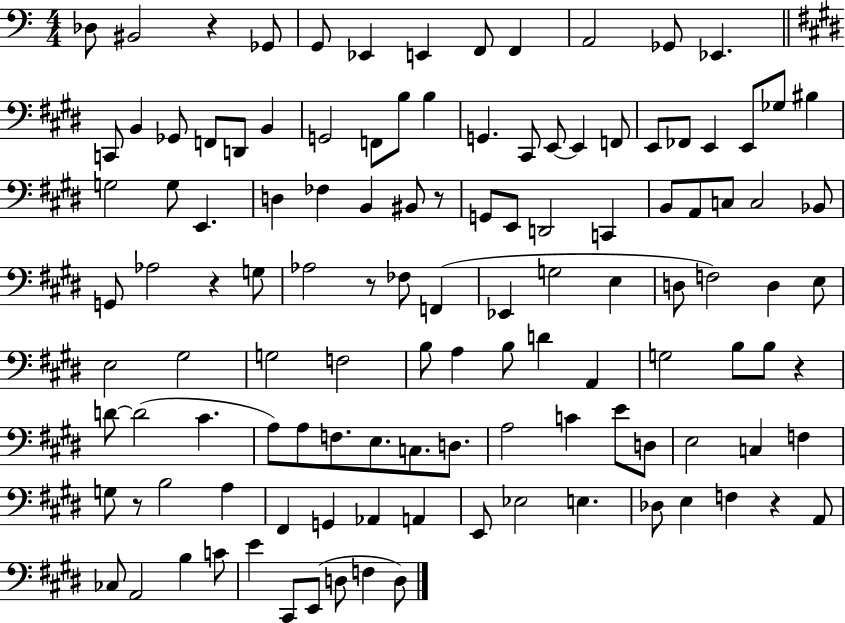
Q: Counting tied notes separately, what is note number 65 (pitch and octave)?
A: F3